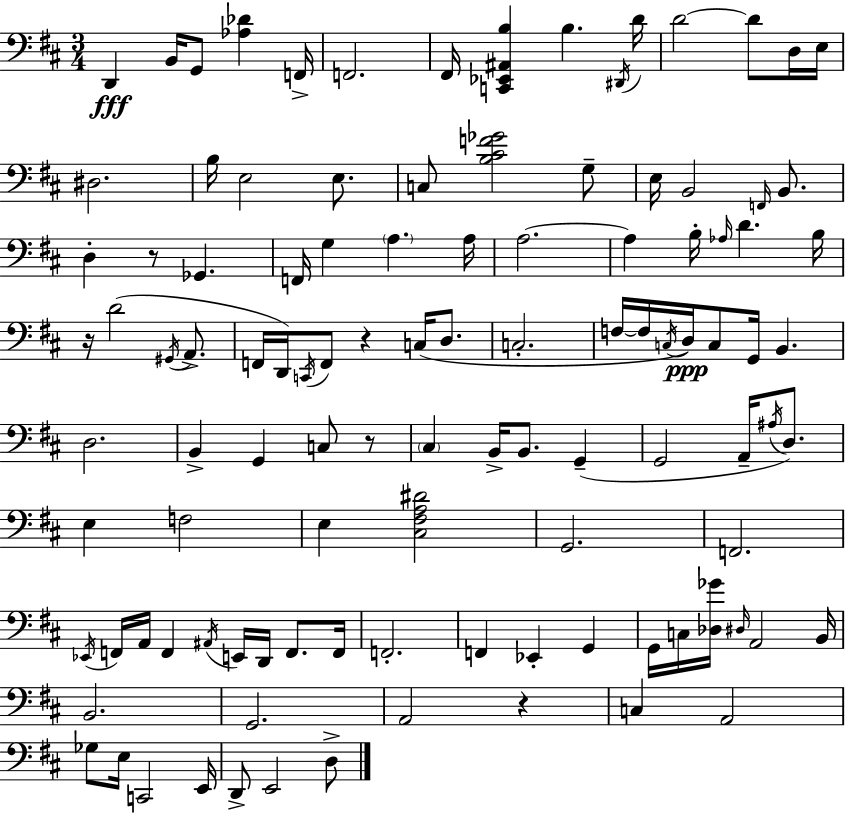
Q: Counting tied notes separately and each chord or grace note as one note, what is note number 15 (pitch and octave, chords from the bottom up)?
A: E3